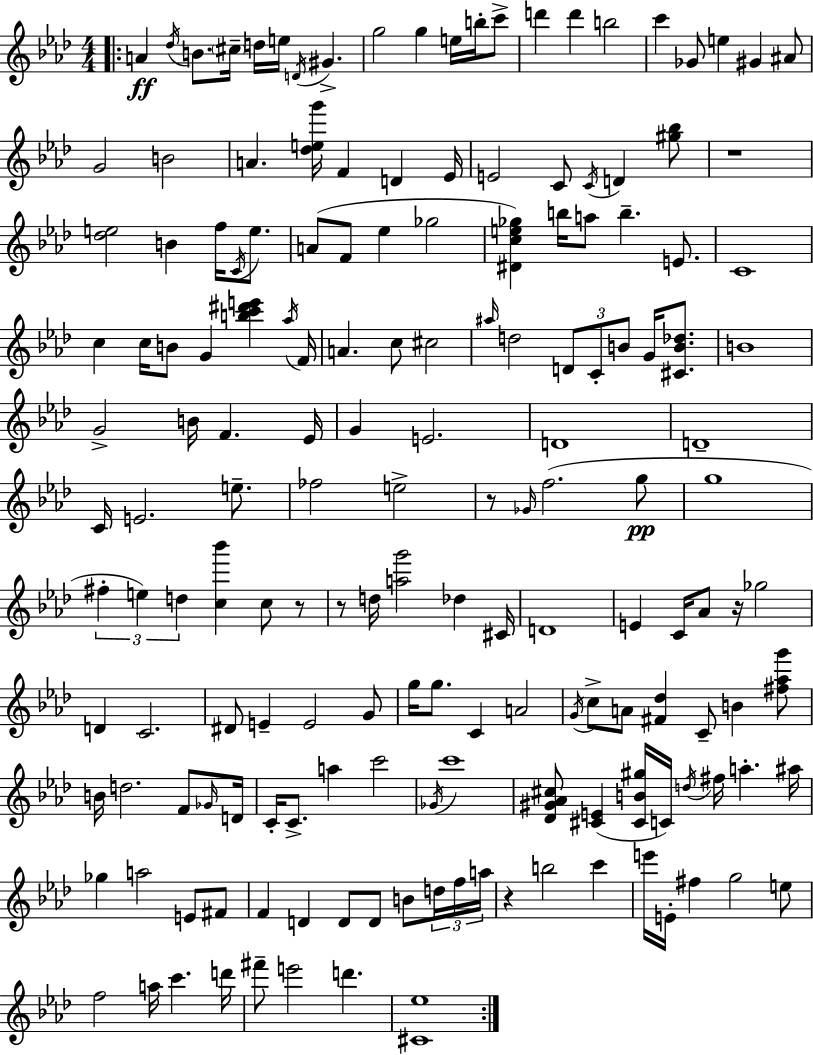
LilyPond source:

{
  \clef treble
  \numericTimeSignature
  \time 4/4
  \key aes \major
  \repeat volta 2 { \bar ".|:" a'4\ff \acciaccatura { des''16 } b'8. \parenthesize cis''16-- d''16 e''16 \acciaccatura { d'16 } gis'4.-> | g''2 g''4 e''16 b''16-. c'''8-> | d'''4 d'''4 b''2 | c'''4 ges'8 e''4 gis'4 ais'8 | \break g'2 b'2 | a'4. <des'' e'' g'''>16 f'4 d'4 ees'16 | e'2 c'8 \acciaccatura { c'16 } d'4 <gis'' bes''>8 | r1 | \break <des'' e''>2 b'4 f''16 \acciaccatura { c'16 } e''8. | a'8( f'8 ees''4 ges''2 | <dis' c'' e'' ges''>4) b''16 a''8 b''4.-- e'8. | c'1 | \break c''4 c''16 b'8 g'4 <b'' c''' dis''' e'''>4 \acciaccatura { aes''16 } f'16 | a'4. c''8 cis''2 | \grace { ais''16 } d''2 \tuplet 3/2 { d'8 c'8-. b'8 } g'16 <cis' b' des''>8. | b'1 | \break g'2-> b'16 f'4. ees'16 | g'4 e'2. | d'1 | d'1-- | \break c'16 e'2. e''8.-- | fes''2 e''2-> | r8 \grace { ges'16 }( f''2. g''8\pp | g''1 | \break \tuplet 3/2 { fis''4-. e''4) d''4 } <c'' bes'''>4 c''8 r8 | r8 d''16 <a'' g'''>2 des''4 cis'16 | d'1 | e'4 c'16 aes'8 r16 ges''2 | \break d'4 c'2. | dis'8 e'4-- e'2 g'8 | g''16 g''8. c'4 a'2 | \acciaccatura { g'16 } c''8-> a'8 <fis' des''>4 c'8-- b'4 <fis'' aes'' g'''>8 | \break b'16 d''2. f'8 \grace { ges'16 } d'16 | c'16-. c'8.-> a''4 c'''2 | \acciaccatura { ges'16 } c'''1 | <des' gis' aes' cis''>8 <cis' e'>4( <cis' b' gis''>16 c'16) \acciaccatura { d''16 } fis''16 a''4.-. ais''16 | \break ges''4 a''2 e'8 fis'8 | f'4 d'4 d'8 d'8 b'8 \tuplet 3/2 { d''16 f''16 a''16 } | r4 b''2 c'''4 | e'''16 e'16-. fis''4 g''2 e''8 | \break f''2 a''16 c'''4. d'''16 | fis'''8-- e'''2 d'''4. | <cis' ees''>1 | }
}